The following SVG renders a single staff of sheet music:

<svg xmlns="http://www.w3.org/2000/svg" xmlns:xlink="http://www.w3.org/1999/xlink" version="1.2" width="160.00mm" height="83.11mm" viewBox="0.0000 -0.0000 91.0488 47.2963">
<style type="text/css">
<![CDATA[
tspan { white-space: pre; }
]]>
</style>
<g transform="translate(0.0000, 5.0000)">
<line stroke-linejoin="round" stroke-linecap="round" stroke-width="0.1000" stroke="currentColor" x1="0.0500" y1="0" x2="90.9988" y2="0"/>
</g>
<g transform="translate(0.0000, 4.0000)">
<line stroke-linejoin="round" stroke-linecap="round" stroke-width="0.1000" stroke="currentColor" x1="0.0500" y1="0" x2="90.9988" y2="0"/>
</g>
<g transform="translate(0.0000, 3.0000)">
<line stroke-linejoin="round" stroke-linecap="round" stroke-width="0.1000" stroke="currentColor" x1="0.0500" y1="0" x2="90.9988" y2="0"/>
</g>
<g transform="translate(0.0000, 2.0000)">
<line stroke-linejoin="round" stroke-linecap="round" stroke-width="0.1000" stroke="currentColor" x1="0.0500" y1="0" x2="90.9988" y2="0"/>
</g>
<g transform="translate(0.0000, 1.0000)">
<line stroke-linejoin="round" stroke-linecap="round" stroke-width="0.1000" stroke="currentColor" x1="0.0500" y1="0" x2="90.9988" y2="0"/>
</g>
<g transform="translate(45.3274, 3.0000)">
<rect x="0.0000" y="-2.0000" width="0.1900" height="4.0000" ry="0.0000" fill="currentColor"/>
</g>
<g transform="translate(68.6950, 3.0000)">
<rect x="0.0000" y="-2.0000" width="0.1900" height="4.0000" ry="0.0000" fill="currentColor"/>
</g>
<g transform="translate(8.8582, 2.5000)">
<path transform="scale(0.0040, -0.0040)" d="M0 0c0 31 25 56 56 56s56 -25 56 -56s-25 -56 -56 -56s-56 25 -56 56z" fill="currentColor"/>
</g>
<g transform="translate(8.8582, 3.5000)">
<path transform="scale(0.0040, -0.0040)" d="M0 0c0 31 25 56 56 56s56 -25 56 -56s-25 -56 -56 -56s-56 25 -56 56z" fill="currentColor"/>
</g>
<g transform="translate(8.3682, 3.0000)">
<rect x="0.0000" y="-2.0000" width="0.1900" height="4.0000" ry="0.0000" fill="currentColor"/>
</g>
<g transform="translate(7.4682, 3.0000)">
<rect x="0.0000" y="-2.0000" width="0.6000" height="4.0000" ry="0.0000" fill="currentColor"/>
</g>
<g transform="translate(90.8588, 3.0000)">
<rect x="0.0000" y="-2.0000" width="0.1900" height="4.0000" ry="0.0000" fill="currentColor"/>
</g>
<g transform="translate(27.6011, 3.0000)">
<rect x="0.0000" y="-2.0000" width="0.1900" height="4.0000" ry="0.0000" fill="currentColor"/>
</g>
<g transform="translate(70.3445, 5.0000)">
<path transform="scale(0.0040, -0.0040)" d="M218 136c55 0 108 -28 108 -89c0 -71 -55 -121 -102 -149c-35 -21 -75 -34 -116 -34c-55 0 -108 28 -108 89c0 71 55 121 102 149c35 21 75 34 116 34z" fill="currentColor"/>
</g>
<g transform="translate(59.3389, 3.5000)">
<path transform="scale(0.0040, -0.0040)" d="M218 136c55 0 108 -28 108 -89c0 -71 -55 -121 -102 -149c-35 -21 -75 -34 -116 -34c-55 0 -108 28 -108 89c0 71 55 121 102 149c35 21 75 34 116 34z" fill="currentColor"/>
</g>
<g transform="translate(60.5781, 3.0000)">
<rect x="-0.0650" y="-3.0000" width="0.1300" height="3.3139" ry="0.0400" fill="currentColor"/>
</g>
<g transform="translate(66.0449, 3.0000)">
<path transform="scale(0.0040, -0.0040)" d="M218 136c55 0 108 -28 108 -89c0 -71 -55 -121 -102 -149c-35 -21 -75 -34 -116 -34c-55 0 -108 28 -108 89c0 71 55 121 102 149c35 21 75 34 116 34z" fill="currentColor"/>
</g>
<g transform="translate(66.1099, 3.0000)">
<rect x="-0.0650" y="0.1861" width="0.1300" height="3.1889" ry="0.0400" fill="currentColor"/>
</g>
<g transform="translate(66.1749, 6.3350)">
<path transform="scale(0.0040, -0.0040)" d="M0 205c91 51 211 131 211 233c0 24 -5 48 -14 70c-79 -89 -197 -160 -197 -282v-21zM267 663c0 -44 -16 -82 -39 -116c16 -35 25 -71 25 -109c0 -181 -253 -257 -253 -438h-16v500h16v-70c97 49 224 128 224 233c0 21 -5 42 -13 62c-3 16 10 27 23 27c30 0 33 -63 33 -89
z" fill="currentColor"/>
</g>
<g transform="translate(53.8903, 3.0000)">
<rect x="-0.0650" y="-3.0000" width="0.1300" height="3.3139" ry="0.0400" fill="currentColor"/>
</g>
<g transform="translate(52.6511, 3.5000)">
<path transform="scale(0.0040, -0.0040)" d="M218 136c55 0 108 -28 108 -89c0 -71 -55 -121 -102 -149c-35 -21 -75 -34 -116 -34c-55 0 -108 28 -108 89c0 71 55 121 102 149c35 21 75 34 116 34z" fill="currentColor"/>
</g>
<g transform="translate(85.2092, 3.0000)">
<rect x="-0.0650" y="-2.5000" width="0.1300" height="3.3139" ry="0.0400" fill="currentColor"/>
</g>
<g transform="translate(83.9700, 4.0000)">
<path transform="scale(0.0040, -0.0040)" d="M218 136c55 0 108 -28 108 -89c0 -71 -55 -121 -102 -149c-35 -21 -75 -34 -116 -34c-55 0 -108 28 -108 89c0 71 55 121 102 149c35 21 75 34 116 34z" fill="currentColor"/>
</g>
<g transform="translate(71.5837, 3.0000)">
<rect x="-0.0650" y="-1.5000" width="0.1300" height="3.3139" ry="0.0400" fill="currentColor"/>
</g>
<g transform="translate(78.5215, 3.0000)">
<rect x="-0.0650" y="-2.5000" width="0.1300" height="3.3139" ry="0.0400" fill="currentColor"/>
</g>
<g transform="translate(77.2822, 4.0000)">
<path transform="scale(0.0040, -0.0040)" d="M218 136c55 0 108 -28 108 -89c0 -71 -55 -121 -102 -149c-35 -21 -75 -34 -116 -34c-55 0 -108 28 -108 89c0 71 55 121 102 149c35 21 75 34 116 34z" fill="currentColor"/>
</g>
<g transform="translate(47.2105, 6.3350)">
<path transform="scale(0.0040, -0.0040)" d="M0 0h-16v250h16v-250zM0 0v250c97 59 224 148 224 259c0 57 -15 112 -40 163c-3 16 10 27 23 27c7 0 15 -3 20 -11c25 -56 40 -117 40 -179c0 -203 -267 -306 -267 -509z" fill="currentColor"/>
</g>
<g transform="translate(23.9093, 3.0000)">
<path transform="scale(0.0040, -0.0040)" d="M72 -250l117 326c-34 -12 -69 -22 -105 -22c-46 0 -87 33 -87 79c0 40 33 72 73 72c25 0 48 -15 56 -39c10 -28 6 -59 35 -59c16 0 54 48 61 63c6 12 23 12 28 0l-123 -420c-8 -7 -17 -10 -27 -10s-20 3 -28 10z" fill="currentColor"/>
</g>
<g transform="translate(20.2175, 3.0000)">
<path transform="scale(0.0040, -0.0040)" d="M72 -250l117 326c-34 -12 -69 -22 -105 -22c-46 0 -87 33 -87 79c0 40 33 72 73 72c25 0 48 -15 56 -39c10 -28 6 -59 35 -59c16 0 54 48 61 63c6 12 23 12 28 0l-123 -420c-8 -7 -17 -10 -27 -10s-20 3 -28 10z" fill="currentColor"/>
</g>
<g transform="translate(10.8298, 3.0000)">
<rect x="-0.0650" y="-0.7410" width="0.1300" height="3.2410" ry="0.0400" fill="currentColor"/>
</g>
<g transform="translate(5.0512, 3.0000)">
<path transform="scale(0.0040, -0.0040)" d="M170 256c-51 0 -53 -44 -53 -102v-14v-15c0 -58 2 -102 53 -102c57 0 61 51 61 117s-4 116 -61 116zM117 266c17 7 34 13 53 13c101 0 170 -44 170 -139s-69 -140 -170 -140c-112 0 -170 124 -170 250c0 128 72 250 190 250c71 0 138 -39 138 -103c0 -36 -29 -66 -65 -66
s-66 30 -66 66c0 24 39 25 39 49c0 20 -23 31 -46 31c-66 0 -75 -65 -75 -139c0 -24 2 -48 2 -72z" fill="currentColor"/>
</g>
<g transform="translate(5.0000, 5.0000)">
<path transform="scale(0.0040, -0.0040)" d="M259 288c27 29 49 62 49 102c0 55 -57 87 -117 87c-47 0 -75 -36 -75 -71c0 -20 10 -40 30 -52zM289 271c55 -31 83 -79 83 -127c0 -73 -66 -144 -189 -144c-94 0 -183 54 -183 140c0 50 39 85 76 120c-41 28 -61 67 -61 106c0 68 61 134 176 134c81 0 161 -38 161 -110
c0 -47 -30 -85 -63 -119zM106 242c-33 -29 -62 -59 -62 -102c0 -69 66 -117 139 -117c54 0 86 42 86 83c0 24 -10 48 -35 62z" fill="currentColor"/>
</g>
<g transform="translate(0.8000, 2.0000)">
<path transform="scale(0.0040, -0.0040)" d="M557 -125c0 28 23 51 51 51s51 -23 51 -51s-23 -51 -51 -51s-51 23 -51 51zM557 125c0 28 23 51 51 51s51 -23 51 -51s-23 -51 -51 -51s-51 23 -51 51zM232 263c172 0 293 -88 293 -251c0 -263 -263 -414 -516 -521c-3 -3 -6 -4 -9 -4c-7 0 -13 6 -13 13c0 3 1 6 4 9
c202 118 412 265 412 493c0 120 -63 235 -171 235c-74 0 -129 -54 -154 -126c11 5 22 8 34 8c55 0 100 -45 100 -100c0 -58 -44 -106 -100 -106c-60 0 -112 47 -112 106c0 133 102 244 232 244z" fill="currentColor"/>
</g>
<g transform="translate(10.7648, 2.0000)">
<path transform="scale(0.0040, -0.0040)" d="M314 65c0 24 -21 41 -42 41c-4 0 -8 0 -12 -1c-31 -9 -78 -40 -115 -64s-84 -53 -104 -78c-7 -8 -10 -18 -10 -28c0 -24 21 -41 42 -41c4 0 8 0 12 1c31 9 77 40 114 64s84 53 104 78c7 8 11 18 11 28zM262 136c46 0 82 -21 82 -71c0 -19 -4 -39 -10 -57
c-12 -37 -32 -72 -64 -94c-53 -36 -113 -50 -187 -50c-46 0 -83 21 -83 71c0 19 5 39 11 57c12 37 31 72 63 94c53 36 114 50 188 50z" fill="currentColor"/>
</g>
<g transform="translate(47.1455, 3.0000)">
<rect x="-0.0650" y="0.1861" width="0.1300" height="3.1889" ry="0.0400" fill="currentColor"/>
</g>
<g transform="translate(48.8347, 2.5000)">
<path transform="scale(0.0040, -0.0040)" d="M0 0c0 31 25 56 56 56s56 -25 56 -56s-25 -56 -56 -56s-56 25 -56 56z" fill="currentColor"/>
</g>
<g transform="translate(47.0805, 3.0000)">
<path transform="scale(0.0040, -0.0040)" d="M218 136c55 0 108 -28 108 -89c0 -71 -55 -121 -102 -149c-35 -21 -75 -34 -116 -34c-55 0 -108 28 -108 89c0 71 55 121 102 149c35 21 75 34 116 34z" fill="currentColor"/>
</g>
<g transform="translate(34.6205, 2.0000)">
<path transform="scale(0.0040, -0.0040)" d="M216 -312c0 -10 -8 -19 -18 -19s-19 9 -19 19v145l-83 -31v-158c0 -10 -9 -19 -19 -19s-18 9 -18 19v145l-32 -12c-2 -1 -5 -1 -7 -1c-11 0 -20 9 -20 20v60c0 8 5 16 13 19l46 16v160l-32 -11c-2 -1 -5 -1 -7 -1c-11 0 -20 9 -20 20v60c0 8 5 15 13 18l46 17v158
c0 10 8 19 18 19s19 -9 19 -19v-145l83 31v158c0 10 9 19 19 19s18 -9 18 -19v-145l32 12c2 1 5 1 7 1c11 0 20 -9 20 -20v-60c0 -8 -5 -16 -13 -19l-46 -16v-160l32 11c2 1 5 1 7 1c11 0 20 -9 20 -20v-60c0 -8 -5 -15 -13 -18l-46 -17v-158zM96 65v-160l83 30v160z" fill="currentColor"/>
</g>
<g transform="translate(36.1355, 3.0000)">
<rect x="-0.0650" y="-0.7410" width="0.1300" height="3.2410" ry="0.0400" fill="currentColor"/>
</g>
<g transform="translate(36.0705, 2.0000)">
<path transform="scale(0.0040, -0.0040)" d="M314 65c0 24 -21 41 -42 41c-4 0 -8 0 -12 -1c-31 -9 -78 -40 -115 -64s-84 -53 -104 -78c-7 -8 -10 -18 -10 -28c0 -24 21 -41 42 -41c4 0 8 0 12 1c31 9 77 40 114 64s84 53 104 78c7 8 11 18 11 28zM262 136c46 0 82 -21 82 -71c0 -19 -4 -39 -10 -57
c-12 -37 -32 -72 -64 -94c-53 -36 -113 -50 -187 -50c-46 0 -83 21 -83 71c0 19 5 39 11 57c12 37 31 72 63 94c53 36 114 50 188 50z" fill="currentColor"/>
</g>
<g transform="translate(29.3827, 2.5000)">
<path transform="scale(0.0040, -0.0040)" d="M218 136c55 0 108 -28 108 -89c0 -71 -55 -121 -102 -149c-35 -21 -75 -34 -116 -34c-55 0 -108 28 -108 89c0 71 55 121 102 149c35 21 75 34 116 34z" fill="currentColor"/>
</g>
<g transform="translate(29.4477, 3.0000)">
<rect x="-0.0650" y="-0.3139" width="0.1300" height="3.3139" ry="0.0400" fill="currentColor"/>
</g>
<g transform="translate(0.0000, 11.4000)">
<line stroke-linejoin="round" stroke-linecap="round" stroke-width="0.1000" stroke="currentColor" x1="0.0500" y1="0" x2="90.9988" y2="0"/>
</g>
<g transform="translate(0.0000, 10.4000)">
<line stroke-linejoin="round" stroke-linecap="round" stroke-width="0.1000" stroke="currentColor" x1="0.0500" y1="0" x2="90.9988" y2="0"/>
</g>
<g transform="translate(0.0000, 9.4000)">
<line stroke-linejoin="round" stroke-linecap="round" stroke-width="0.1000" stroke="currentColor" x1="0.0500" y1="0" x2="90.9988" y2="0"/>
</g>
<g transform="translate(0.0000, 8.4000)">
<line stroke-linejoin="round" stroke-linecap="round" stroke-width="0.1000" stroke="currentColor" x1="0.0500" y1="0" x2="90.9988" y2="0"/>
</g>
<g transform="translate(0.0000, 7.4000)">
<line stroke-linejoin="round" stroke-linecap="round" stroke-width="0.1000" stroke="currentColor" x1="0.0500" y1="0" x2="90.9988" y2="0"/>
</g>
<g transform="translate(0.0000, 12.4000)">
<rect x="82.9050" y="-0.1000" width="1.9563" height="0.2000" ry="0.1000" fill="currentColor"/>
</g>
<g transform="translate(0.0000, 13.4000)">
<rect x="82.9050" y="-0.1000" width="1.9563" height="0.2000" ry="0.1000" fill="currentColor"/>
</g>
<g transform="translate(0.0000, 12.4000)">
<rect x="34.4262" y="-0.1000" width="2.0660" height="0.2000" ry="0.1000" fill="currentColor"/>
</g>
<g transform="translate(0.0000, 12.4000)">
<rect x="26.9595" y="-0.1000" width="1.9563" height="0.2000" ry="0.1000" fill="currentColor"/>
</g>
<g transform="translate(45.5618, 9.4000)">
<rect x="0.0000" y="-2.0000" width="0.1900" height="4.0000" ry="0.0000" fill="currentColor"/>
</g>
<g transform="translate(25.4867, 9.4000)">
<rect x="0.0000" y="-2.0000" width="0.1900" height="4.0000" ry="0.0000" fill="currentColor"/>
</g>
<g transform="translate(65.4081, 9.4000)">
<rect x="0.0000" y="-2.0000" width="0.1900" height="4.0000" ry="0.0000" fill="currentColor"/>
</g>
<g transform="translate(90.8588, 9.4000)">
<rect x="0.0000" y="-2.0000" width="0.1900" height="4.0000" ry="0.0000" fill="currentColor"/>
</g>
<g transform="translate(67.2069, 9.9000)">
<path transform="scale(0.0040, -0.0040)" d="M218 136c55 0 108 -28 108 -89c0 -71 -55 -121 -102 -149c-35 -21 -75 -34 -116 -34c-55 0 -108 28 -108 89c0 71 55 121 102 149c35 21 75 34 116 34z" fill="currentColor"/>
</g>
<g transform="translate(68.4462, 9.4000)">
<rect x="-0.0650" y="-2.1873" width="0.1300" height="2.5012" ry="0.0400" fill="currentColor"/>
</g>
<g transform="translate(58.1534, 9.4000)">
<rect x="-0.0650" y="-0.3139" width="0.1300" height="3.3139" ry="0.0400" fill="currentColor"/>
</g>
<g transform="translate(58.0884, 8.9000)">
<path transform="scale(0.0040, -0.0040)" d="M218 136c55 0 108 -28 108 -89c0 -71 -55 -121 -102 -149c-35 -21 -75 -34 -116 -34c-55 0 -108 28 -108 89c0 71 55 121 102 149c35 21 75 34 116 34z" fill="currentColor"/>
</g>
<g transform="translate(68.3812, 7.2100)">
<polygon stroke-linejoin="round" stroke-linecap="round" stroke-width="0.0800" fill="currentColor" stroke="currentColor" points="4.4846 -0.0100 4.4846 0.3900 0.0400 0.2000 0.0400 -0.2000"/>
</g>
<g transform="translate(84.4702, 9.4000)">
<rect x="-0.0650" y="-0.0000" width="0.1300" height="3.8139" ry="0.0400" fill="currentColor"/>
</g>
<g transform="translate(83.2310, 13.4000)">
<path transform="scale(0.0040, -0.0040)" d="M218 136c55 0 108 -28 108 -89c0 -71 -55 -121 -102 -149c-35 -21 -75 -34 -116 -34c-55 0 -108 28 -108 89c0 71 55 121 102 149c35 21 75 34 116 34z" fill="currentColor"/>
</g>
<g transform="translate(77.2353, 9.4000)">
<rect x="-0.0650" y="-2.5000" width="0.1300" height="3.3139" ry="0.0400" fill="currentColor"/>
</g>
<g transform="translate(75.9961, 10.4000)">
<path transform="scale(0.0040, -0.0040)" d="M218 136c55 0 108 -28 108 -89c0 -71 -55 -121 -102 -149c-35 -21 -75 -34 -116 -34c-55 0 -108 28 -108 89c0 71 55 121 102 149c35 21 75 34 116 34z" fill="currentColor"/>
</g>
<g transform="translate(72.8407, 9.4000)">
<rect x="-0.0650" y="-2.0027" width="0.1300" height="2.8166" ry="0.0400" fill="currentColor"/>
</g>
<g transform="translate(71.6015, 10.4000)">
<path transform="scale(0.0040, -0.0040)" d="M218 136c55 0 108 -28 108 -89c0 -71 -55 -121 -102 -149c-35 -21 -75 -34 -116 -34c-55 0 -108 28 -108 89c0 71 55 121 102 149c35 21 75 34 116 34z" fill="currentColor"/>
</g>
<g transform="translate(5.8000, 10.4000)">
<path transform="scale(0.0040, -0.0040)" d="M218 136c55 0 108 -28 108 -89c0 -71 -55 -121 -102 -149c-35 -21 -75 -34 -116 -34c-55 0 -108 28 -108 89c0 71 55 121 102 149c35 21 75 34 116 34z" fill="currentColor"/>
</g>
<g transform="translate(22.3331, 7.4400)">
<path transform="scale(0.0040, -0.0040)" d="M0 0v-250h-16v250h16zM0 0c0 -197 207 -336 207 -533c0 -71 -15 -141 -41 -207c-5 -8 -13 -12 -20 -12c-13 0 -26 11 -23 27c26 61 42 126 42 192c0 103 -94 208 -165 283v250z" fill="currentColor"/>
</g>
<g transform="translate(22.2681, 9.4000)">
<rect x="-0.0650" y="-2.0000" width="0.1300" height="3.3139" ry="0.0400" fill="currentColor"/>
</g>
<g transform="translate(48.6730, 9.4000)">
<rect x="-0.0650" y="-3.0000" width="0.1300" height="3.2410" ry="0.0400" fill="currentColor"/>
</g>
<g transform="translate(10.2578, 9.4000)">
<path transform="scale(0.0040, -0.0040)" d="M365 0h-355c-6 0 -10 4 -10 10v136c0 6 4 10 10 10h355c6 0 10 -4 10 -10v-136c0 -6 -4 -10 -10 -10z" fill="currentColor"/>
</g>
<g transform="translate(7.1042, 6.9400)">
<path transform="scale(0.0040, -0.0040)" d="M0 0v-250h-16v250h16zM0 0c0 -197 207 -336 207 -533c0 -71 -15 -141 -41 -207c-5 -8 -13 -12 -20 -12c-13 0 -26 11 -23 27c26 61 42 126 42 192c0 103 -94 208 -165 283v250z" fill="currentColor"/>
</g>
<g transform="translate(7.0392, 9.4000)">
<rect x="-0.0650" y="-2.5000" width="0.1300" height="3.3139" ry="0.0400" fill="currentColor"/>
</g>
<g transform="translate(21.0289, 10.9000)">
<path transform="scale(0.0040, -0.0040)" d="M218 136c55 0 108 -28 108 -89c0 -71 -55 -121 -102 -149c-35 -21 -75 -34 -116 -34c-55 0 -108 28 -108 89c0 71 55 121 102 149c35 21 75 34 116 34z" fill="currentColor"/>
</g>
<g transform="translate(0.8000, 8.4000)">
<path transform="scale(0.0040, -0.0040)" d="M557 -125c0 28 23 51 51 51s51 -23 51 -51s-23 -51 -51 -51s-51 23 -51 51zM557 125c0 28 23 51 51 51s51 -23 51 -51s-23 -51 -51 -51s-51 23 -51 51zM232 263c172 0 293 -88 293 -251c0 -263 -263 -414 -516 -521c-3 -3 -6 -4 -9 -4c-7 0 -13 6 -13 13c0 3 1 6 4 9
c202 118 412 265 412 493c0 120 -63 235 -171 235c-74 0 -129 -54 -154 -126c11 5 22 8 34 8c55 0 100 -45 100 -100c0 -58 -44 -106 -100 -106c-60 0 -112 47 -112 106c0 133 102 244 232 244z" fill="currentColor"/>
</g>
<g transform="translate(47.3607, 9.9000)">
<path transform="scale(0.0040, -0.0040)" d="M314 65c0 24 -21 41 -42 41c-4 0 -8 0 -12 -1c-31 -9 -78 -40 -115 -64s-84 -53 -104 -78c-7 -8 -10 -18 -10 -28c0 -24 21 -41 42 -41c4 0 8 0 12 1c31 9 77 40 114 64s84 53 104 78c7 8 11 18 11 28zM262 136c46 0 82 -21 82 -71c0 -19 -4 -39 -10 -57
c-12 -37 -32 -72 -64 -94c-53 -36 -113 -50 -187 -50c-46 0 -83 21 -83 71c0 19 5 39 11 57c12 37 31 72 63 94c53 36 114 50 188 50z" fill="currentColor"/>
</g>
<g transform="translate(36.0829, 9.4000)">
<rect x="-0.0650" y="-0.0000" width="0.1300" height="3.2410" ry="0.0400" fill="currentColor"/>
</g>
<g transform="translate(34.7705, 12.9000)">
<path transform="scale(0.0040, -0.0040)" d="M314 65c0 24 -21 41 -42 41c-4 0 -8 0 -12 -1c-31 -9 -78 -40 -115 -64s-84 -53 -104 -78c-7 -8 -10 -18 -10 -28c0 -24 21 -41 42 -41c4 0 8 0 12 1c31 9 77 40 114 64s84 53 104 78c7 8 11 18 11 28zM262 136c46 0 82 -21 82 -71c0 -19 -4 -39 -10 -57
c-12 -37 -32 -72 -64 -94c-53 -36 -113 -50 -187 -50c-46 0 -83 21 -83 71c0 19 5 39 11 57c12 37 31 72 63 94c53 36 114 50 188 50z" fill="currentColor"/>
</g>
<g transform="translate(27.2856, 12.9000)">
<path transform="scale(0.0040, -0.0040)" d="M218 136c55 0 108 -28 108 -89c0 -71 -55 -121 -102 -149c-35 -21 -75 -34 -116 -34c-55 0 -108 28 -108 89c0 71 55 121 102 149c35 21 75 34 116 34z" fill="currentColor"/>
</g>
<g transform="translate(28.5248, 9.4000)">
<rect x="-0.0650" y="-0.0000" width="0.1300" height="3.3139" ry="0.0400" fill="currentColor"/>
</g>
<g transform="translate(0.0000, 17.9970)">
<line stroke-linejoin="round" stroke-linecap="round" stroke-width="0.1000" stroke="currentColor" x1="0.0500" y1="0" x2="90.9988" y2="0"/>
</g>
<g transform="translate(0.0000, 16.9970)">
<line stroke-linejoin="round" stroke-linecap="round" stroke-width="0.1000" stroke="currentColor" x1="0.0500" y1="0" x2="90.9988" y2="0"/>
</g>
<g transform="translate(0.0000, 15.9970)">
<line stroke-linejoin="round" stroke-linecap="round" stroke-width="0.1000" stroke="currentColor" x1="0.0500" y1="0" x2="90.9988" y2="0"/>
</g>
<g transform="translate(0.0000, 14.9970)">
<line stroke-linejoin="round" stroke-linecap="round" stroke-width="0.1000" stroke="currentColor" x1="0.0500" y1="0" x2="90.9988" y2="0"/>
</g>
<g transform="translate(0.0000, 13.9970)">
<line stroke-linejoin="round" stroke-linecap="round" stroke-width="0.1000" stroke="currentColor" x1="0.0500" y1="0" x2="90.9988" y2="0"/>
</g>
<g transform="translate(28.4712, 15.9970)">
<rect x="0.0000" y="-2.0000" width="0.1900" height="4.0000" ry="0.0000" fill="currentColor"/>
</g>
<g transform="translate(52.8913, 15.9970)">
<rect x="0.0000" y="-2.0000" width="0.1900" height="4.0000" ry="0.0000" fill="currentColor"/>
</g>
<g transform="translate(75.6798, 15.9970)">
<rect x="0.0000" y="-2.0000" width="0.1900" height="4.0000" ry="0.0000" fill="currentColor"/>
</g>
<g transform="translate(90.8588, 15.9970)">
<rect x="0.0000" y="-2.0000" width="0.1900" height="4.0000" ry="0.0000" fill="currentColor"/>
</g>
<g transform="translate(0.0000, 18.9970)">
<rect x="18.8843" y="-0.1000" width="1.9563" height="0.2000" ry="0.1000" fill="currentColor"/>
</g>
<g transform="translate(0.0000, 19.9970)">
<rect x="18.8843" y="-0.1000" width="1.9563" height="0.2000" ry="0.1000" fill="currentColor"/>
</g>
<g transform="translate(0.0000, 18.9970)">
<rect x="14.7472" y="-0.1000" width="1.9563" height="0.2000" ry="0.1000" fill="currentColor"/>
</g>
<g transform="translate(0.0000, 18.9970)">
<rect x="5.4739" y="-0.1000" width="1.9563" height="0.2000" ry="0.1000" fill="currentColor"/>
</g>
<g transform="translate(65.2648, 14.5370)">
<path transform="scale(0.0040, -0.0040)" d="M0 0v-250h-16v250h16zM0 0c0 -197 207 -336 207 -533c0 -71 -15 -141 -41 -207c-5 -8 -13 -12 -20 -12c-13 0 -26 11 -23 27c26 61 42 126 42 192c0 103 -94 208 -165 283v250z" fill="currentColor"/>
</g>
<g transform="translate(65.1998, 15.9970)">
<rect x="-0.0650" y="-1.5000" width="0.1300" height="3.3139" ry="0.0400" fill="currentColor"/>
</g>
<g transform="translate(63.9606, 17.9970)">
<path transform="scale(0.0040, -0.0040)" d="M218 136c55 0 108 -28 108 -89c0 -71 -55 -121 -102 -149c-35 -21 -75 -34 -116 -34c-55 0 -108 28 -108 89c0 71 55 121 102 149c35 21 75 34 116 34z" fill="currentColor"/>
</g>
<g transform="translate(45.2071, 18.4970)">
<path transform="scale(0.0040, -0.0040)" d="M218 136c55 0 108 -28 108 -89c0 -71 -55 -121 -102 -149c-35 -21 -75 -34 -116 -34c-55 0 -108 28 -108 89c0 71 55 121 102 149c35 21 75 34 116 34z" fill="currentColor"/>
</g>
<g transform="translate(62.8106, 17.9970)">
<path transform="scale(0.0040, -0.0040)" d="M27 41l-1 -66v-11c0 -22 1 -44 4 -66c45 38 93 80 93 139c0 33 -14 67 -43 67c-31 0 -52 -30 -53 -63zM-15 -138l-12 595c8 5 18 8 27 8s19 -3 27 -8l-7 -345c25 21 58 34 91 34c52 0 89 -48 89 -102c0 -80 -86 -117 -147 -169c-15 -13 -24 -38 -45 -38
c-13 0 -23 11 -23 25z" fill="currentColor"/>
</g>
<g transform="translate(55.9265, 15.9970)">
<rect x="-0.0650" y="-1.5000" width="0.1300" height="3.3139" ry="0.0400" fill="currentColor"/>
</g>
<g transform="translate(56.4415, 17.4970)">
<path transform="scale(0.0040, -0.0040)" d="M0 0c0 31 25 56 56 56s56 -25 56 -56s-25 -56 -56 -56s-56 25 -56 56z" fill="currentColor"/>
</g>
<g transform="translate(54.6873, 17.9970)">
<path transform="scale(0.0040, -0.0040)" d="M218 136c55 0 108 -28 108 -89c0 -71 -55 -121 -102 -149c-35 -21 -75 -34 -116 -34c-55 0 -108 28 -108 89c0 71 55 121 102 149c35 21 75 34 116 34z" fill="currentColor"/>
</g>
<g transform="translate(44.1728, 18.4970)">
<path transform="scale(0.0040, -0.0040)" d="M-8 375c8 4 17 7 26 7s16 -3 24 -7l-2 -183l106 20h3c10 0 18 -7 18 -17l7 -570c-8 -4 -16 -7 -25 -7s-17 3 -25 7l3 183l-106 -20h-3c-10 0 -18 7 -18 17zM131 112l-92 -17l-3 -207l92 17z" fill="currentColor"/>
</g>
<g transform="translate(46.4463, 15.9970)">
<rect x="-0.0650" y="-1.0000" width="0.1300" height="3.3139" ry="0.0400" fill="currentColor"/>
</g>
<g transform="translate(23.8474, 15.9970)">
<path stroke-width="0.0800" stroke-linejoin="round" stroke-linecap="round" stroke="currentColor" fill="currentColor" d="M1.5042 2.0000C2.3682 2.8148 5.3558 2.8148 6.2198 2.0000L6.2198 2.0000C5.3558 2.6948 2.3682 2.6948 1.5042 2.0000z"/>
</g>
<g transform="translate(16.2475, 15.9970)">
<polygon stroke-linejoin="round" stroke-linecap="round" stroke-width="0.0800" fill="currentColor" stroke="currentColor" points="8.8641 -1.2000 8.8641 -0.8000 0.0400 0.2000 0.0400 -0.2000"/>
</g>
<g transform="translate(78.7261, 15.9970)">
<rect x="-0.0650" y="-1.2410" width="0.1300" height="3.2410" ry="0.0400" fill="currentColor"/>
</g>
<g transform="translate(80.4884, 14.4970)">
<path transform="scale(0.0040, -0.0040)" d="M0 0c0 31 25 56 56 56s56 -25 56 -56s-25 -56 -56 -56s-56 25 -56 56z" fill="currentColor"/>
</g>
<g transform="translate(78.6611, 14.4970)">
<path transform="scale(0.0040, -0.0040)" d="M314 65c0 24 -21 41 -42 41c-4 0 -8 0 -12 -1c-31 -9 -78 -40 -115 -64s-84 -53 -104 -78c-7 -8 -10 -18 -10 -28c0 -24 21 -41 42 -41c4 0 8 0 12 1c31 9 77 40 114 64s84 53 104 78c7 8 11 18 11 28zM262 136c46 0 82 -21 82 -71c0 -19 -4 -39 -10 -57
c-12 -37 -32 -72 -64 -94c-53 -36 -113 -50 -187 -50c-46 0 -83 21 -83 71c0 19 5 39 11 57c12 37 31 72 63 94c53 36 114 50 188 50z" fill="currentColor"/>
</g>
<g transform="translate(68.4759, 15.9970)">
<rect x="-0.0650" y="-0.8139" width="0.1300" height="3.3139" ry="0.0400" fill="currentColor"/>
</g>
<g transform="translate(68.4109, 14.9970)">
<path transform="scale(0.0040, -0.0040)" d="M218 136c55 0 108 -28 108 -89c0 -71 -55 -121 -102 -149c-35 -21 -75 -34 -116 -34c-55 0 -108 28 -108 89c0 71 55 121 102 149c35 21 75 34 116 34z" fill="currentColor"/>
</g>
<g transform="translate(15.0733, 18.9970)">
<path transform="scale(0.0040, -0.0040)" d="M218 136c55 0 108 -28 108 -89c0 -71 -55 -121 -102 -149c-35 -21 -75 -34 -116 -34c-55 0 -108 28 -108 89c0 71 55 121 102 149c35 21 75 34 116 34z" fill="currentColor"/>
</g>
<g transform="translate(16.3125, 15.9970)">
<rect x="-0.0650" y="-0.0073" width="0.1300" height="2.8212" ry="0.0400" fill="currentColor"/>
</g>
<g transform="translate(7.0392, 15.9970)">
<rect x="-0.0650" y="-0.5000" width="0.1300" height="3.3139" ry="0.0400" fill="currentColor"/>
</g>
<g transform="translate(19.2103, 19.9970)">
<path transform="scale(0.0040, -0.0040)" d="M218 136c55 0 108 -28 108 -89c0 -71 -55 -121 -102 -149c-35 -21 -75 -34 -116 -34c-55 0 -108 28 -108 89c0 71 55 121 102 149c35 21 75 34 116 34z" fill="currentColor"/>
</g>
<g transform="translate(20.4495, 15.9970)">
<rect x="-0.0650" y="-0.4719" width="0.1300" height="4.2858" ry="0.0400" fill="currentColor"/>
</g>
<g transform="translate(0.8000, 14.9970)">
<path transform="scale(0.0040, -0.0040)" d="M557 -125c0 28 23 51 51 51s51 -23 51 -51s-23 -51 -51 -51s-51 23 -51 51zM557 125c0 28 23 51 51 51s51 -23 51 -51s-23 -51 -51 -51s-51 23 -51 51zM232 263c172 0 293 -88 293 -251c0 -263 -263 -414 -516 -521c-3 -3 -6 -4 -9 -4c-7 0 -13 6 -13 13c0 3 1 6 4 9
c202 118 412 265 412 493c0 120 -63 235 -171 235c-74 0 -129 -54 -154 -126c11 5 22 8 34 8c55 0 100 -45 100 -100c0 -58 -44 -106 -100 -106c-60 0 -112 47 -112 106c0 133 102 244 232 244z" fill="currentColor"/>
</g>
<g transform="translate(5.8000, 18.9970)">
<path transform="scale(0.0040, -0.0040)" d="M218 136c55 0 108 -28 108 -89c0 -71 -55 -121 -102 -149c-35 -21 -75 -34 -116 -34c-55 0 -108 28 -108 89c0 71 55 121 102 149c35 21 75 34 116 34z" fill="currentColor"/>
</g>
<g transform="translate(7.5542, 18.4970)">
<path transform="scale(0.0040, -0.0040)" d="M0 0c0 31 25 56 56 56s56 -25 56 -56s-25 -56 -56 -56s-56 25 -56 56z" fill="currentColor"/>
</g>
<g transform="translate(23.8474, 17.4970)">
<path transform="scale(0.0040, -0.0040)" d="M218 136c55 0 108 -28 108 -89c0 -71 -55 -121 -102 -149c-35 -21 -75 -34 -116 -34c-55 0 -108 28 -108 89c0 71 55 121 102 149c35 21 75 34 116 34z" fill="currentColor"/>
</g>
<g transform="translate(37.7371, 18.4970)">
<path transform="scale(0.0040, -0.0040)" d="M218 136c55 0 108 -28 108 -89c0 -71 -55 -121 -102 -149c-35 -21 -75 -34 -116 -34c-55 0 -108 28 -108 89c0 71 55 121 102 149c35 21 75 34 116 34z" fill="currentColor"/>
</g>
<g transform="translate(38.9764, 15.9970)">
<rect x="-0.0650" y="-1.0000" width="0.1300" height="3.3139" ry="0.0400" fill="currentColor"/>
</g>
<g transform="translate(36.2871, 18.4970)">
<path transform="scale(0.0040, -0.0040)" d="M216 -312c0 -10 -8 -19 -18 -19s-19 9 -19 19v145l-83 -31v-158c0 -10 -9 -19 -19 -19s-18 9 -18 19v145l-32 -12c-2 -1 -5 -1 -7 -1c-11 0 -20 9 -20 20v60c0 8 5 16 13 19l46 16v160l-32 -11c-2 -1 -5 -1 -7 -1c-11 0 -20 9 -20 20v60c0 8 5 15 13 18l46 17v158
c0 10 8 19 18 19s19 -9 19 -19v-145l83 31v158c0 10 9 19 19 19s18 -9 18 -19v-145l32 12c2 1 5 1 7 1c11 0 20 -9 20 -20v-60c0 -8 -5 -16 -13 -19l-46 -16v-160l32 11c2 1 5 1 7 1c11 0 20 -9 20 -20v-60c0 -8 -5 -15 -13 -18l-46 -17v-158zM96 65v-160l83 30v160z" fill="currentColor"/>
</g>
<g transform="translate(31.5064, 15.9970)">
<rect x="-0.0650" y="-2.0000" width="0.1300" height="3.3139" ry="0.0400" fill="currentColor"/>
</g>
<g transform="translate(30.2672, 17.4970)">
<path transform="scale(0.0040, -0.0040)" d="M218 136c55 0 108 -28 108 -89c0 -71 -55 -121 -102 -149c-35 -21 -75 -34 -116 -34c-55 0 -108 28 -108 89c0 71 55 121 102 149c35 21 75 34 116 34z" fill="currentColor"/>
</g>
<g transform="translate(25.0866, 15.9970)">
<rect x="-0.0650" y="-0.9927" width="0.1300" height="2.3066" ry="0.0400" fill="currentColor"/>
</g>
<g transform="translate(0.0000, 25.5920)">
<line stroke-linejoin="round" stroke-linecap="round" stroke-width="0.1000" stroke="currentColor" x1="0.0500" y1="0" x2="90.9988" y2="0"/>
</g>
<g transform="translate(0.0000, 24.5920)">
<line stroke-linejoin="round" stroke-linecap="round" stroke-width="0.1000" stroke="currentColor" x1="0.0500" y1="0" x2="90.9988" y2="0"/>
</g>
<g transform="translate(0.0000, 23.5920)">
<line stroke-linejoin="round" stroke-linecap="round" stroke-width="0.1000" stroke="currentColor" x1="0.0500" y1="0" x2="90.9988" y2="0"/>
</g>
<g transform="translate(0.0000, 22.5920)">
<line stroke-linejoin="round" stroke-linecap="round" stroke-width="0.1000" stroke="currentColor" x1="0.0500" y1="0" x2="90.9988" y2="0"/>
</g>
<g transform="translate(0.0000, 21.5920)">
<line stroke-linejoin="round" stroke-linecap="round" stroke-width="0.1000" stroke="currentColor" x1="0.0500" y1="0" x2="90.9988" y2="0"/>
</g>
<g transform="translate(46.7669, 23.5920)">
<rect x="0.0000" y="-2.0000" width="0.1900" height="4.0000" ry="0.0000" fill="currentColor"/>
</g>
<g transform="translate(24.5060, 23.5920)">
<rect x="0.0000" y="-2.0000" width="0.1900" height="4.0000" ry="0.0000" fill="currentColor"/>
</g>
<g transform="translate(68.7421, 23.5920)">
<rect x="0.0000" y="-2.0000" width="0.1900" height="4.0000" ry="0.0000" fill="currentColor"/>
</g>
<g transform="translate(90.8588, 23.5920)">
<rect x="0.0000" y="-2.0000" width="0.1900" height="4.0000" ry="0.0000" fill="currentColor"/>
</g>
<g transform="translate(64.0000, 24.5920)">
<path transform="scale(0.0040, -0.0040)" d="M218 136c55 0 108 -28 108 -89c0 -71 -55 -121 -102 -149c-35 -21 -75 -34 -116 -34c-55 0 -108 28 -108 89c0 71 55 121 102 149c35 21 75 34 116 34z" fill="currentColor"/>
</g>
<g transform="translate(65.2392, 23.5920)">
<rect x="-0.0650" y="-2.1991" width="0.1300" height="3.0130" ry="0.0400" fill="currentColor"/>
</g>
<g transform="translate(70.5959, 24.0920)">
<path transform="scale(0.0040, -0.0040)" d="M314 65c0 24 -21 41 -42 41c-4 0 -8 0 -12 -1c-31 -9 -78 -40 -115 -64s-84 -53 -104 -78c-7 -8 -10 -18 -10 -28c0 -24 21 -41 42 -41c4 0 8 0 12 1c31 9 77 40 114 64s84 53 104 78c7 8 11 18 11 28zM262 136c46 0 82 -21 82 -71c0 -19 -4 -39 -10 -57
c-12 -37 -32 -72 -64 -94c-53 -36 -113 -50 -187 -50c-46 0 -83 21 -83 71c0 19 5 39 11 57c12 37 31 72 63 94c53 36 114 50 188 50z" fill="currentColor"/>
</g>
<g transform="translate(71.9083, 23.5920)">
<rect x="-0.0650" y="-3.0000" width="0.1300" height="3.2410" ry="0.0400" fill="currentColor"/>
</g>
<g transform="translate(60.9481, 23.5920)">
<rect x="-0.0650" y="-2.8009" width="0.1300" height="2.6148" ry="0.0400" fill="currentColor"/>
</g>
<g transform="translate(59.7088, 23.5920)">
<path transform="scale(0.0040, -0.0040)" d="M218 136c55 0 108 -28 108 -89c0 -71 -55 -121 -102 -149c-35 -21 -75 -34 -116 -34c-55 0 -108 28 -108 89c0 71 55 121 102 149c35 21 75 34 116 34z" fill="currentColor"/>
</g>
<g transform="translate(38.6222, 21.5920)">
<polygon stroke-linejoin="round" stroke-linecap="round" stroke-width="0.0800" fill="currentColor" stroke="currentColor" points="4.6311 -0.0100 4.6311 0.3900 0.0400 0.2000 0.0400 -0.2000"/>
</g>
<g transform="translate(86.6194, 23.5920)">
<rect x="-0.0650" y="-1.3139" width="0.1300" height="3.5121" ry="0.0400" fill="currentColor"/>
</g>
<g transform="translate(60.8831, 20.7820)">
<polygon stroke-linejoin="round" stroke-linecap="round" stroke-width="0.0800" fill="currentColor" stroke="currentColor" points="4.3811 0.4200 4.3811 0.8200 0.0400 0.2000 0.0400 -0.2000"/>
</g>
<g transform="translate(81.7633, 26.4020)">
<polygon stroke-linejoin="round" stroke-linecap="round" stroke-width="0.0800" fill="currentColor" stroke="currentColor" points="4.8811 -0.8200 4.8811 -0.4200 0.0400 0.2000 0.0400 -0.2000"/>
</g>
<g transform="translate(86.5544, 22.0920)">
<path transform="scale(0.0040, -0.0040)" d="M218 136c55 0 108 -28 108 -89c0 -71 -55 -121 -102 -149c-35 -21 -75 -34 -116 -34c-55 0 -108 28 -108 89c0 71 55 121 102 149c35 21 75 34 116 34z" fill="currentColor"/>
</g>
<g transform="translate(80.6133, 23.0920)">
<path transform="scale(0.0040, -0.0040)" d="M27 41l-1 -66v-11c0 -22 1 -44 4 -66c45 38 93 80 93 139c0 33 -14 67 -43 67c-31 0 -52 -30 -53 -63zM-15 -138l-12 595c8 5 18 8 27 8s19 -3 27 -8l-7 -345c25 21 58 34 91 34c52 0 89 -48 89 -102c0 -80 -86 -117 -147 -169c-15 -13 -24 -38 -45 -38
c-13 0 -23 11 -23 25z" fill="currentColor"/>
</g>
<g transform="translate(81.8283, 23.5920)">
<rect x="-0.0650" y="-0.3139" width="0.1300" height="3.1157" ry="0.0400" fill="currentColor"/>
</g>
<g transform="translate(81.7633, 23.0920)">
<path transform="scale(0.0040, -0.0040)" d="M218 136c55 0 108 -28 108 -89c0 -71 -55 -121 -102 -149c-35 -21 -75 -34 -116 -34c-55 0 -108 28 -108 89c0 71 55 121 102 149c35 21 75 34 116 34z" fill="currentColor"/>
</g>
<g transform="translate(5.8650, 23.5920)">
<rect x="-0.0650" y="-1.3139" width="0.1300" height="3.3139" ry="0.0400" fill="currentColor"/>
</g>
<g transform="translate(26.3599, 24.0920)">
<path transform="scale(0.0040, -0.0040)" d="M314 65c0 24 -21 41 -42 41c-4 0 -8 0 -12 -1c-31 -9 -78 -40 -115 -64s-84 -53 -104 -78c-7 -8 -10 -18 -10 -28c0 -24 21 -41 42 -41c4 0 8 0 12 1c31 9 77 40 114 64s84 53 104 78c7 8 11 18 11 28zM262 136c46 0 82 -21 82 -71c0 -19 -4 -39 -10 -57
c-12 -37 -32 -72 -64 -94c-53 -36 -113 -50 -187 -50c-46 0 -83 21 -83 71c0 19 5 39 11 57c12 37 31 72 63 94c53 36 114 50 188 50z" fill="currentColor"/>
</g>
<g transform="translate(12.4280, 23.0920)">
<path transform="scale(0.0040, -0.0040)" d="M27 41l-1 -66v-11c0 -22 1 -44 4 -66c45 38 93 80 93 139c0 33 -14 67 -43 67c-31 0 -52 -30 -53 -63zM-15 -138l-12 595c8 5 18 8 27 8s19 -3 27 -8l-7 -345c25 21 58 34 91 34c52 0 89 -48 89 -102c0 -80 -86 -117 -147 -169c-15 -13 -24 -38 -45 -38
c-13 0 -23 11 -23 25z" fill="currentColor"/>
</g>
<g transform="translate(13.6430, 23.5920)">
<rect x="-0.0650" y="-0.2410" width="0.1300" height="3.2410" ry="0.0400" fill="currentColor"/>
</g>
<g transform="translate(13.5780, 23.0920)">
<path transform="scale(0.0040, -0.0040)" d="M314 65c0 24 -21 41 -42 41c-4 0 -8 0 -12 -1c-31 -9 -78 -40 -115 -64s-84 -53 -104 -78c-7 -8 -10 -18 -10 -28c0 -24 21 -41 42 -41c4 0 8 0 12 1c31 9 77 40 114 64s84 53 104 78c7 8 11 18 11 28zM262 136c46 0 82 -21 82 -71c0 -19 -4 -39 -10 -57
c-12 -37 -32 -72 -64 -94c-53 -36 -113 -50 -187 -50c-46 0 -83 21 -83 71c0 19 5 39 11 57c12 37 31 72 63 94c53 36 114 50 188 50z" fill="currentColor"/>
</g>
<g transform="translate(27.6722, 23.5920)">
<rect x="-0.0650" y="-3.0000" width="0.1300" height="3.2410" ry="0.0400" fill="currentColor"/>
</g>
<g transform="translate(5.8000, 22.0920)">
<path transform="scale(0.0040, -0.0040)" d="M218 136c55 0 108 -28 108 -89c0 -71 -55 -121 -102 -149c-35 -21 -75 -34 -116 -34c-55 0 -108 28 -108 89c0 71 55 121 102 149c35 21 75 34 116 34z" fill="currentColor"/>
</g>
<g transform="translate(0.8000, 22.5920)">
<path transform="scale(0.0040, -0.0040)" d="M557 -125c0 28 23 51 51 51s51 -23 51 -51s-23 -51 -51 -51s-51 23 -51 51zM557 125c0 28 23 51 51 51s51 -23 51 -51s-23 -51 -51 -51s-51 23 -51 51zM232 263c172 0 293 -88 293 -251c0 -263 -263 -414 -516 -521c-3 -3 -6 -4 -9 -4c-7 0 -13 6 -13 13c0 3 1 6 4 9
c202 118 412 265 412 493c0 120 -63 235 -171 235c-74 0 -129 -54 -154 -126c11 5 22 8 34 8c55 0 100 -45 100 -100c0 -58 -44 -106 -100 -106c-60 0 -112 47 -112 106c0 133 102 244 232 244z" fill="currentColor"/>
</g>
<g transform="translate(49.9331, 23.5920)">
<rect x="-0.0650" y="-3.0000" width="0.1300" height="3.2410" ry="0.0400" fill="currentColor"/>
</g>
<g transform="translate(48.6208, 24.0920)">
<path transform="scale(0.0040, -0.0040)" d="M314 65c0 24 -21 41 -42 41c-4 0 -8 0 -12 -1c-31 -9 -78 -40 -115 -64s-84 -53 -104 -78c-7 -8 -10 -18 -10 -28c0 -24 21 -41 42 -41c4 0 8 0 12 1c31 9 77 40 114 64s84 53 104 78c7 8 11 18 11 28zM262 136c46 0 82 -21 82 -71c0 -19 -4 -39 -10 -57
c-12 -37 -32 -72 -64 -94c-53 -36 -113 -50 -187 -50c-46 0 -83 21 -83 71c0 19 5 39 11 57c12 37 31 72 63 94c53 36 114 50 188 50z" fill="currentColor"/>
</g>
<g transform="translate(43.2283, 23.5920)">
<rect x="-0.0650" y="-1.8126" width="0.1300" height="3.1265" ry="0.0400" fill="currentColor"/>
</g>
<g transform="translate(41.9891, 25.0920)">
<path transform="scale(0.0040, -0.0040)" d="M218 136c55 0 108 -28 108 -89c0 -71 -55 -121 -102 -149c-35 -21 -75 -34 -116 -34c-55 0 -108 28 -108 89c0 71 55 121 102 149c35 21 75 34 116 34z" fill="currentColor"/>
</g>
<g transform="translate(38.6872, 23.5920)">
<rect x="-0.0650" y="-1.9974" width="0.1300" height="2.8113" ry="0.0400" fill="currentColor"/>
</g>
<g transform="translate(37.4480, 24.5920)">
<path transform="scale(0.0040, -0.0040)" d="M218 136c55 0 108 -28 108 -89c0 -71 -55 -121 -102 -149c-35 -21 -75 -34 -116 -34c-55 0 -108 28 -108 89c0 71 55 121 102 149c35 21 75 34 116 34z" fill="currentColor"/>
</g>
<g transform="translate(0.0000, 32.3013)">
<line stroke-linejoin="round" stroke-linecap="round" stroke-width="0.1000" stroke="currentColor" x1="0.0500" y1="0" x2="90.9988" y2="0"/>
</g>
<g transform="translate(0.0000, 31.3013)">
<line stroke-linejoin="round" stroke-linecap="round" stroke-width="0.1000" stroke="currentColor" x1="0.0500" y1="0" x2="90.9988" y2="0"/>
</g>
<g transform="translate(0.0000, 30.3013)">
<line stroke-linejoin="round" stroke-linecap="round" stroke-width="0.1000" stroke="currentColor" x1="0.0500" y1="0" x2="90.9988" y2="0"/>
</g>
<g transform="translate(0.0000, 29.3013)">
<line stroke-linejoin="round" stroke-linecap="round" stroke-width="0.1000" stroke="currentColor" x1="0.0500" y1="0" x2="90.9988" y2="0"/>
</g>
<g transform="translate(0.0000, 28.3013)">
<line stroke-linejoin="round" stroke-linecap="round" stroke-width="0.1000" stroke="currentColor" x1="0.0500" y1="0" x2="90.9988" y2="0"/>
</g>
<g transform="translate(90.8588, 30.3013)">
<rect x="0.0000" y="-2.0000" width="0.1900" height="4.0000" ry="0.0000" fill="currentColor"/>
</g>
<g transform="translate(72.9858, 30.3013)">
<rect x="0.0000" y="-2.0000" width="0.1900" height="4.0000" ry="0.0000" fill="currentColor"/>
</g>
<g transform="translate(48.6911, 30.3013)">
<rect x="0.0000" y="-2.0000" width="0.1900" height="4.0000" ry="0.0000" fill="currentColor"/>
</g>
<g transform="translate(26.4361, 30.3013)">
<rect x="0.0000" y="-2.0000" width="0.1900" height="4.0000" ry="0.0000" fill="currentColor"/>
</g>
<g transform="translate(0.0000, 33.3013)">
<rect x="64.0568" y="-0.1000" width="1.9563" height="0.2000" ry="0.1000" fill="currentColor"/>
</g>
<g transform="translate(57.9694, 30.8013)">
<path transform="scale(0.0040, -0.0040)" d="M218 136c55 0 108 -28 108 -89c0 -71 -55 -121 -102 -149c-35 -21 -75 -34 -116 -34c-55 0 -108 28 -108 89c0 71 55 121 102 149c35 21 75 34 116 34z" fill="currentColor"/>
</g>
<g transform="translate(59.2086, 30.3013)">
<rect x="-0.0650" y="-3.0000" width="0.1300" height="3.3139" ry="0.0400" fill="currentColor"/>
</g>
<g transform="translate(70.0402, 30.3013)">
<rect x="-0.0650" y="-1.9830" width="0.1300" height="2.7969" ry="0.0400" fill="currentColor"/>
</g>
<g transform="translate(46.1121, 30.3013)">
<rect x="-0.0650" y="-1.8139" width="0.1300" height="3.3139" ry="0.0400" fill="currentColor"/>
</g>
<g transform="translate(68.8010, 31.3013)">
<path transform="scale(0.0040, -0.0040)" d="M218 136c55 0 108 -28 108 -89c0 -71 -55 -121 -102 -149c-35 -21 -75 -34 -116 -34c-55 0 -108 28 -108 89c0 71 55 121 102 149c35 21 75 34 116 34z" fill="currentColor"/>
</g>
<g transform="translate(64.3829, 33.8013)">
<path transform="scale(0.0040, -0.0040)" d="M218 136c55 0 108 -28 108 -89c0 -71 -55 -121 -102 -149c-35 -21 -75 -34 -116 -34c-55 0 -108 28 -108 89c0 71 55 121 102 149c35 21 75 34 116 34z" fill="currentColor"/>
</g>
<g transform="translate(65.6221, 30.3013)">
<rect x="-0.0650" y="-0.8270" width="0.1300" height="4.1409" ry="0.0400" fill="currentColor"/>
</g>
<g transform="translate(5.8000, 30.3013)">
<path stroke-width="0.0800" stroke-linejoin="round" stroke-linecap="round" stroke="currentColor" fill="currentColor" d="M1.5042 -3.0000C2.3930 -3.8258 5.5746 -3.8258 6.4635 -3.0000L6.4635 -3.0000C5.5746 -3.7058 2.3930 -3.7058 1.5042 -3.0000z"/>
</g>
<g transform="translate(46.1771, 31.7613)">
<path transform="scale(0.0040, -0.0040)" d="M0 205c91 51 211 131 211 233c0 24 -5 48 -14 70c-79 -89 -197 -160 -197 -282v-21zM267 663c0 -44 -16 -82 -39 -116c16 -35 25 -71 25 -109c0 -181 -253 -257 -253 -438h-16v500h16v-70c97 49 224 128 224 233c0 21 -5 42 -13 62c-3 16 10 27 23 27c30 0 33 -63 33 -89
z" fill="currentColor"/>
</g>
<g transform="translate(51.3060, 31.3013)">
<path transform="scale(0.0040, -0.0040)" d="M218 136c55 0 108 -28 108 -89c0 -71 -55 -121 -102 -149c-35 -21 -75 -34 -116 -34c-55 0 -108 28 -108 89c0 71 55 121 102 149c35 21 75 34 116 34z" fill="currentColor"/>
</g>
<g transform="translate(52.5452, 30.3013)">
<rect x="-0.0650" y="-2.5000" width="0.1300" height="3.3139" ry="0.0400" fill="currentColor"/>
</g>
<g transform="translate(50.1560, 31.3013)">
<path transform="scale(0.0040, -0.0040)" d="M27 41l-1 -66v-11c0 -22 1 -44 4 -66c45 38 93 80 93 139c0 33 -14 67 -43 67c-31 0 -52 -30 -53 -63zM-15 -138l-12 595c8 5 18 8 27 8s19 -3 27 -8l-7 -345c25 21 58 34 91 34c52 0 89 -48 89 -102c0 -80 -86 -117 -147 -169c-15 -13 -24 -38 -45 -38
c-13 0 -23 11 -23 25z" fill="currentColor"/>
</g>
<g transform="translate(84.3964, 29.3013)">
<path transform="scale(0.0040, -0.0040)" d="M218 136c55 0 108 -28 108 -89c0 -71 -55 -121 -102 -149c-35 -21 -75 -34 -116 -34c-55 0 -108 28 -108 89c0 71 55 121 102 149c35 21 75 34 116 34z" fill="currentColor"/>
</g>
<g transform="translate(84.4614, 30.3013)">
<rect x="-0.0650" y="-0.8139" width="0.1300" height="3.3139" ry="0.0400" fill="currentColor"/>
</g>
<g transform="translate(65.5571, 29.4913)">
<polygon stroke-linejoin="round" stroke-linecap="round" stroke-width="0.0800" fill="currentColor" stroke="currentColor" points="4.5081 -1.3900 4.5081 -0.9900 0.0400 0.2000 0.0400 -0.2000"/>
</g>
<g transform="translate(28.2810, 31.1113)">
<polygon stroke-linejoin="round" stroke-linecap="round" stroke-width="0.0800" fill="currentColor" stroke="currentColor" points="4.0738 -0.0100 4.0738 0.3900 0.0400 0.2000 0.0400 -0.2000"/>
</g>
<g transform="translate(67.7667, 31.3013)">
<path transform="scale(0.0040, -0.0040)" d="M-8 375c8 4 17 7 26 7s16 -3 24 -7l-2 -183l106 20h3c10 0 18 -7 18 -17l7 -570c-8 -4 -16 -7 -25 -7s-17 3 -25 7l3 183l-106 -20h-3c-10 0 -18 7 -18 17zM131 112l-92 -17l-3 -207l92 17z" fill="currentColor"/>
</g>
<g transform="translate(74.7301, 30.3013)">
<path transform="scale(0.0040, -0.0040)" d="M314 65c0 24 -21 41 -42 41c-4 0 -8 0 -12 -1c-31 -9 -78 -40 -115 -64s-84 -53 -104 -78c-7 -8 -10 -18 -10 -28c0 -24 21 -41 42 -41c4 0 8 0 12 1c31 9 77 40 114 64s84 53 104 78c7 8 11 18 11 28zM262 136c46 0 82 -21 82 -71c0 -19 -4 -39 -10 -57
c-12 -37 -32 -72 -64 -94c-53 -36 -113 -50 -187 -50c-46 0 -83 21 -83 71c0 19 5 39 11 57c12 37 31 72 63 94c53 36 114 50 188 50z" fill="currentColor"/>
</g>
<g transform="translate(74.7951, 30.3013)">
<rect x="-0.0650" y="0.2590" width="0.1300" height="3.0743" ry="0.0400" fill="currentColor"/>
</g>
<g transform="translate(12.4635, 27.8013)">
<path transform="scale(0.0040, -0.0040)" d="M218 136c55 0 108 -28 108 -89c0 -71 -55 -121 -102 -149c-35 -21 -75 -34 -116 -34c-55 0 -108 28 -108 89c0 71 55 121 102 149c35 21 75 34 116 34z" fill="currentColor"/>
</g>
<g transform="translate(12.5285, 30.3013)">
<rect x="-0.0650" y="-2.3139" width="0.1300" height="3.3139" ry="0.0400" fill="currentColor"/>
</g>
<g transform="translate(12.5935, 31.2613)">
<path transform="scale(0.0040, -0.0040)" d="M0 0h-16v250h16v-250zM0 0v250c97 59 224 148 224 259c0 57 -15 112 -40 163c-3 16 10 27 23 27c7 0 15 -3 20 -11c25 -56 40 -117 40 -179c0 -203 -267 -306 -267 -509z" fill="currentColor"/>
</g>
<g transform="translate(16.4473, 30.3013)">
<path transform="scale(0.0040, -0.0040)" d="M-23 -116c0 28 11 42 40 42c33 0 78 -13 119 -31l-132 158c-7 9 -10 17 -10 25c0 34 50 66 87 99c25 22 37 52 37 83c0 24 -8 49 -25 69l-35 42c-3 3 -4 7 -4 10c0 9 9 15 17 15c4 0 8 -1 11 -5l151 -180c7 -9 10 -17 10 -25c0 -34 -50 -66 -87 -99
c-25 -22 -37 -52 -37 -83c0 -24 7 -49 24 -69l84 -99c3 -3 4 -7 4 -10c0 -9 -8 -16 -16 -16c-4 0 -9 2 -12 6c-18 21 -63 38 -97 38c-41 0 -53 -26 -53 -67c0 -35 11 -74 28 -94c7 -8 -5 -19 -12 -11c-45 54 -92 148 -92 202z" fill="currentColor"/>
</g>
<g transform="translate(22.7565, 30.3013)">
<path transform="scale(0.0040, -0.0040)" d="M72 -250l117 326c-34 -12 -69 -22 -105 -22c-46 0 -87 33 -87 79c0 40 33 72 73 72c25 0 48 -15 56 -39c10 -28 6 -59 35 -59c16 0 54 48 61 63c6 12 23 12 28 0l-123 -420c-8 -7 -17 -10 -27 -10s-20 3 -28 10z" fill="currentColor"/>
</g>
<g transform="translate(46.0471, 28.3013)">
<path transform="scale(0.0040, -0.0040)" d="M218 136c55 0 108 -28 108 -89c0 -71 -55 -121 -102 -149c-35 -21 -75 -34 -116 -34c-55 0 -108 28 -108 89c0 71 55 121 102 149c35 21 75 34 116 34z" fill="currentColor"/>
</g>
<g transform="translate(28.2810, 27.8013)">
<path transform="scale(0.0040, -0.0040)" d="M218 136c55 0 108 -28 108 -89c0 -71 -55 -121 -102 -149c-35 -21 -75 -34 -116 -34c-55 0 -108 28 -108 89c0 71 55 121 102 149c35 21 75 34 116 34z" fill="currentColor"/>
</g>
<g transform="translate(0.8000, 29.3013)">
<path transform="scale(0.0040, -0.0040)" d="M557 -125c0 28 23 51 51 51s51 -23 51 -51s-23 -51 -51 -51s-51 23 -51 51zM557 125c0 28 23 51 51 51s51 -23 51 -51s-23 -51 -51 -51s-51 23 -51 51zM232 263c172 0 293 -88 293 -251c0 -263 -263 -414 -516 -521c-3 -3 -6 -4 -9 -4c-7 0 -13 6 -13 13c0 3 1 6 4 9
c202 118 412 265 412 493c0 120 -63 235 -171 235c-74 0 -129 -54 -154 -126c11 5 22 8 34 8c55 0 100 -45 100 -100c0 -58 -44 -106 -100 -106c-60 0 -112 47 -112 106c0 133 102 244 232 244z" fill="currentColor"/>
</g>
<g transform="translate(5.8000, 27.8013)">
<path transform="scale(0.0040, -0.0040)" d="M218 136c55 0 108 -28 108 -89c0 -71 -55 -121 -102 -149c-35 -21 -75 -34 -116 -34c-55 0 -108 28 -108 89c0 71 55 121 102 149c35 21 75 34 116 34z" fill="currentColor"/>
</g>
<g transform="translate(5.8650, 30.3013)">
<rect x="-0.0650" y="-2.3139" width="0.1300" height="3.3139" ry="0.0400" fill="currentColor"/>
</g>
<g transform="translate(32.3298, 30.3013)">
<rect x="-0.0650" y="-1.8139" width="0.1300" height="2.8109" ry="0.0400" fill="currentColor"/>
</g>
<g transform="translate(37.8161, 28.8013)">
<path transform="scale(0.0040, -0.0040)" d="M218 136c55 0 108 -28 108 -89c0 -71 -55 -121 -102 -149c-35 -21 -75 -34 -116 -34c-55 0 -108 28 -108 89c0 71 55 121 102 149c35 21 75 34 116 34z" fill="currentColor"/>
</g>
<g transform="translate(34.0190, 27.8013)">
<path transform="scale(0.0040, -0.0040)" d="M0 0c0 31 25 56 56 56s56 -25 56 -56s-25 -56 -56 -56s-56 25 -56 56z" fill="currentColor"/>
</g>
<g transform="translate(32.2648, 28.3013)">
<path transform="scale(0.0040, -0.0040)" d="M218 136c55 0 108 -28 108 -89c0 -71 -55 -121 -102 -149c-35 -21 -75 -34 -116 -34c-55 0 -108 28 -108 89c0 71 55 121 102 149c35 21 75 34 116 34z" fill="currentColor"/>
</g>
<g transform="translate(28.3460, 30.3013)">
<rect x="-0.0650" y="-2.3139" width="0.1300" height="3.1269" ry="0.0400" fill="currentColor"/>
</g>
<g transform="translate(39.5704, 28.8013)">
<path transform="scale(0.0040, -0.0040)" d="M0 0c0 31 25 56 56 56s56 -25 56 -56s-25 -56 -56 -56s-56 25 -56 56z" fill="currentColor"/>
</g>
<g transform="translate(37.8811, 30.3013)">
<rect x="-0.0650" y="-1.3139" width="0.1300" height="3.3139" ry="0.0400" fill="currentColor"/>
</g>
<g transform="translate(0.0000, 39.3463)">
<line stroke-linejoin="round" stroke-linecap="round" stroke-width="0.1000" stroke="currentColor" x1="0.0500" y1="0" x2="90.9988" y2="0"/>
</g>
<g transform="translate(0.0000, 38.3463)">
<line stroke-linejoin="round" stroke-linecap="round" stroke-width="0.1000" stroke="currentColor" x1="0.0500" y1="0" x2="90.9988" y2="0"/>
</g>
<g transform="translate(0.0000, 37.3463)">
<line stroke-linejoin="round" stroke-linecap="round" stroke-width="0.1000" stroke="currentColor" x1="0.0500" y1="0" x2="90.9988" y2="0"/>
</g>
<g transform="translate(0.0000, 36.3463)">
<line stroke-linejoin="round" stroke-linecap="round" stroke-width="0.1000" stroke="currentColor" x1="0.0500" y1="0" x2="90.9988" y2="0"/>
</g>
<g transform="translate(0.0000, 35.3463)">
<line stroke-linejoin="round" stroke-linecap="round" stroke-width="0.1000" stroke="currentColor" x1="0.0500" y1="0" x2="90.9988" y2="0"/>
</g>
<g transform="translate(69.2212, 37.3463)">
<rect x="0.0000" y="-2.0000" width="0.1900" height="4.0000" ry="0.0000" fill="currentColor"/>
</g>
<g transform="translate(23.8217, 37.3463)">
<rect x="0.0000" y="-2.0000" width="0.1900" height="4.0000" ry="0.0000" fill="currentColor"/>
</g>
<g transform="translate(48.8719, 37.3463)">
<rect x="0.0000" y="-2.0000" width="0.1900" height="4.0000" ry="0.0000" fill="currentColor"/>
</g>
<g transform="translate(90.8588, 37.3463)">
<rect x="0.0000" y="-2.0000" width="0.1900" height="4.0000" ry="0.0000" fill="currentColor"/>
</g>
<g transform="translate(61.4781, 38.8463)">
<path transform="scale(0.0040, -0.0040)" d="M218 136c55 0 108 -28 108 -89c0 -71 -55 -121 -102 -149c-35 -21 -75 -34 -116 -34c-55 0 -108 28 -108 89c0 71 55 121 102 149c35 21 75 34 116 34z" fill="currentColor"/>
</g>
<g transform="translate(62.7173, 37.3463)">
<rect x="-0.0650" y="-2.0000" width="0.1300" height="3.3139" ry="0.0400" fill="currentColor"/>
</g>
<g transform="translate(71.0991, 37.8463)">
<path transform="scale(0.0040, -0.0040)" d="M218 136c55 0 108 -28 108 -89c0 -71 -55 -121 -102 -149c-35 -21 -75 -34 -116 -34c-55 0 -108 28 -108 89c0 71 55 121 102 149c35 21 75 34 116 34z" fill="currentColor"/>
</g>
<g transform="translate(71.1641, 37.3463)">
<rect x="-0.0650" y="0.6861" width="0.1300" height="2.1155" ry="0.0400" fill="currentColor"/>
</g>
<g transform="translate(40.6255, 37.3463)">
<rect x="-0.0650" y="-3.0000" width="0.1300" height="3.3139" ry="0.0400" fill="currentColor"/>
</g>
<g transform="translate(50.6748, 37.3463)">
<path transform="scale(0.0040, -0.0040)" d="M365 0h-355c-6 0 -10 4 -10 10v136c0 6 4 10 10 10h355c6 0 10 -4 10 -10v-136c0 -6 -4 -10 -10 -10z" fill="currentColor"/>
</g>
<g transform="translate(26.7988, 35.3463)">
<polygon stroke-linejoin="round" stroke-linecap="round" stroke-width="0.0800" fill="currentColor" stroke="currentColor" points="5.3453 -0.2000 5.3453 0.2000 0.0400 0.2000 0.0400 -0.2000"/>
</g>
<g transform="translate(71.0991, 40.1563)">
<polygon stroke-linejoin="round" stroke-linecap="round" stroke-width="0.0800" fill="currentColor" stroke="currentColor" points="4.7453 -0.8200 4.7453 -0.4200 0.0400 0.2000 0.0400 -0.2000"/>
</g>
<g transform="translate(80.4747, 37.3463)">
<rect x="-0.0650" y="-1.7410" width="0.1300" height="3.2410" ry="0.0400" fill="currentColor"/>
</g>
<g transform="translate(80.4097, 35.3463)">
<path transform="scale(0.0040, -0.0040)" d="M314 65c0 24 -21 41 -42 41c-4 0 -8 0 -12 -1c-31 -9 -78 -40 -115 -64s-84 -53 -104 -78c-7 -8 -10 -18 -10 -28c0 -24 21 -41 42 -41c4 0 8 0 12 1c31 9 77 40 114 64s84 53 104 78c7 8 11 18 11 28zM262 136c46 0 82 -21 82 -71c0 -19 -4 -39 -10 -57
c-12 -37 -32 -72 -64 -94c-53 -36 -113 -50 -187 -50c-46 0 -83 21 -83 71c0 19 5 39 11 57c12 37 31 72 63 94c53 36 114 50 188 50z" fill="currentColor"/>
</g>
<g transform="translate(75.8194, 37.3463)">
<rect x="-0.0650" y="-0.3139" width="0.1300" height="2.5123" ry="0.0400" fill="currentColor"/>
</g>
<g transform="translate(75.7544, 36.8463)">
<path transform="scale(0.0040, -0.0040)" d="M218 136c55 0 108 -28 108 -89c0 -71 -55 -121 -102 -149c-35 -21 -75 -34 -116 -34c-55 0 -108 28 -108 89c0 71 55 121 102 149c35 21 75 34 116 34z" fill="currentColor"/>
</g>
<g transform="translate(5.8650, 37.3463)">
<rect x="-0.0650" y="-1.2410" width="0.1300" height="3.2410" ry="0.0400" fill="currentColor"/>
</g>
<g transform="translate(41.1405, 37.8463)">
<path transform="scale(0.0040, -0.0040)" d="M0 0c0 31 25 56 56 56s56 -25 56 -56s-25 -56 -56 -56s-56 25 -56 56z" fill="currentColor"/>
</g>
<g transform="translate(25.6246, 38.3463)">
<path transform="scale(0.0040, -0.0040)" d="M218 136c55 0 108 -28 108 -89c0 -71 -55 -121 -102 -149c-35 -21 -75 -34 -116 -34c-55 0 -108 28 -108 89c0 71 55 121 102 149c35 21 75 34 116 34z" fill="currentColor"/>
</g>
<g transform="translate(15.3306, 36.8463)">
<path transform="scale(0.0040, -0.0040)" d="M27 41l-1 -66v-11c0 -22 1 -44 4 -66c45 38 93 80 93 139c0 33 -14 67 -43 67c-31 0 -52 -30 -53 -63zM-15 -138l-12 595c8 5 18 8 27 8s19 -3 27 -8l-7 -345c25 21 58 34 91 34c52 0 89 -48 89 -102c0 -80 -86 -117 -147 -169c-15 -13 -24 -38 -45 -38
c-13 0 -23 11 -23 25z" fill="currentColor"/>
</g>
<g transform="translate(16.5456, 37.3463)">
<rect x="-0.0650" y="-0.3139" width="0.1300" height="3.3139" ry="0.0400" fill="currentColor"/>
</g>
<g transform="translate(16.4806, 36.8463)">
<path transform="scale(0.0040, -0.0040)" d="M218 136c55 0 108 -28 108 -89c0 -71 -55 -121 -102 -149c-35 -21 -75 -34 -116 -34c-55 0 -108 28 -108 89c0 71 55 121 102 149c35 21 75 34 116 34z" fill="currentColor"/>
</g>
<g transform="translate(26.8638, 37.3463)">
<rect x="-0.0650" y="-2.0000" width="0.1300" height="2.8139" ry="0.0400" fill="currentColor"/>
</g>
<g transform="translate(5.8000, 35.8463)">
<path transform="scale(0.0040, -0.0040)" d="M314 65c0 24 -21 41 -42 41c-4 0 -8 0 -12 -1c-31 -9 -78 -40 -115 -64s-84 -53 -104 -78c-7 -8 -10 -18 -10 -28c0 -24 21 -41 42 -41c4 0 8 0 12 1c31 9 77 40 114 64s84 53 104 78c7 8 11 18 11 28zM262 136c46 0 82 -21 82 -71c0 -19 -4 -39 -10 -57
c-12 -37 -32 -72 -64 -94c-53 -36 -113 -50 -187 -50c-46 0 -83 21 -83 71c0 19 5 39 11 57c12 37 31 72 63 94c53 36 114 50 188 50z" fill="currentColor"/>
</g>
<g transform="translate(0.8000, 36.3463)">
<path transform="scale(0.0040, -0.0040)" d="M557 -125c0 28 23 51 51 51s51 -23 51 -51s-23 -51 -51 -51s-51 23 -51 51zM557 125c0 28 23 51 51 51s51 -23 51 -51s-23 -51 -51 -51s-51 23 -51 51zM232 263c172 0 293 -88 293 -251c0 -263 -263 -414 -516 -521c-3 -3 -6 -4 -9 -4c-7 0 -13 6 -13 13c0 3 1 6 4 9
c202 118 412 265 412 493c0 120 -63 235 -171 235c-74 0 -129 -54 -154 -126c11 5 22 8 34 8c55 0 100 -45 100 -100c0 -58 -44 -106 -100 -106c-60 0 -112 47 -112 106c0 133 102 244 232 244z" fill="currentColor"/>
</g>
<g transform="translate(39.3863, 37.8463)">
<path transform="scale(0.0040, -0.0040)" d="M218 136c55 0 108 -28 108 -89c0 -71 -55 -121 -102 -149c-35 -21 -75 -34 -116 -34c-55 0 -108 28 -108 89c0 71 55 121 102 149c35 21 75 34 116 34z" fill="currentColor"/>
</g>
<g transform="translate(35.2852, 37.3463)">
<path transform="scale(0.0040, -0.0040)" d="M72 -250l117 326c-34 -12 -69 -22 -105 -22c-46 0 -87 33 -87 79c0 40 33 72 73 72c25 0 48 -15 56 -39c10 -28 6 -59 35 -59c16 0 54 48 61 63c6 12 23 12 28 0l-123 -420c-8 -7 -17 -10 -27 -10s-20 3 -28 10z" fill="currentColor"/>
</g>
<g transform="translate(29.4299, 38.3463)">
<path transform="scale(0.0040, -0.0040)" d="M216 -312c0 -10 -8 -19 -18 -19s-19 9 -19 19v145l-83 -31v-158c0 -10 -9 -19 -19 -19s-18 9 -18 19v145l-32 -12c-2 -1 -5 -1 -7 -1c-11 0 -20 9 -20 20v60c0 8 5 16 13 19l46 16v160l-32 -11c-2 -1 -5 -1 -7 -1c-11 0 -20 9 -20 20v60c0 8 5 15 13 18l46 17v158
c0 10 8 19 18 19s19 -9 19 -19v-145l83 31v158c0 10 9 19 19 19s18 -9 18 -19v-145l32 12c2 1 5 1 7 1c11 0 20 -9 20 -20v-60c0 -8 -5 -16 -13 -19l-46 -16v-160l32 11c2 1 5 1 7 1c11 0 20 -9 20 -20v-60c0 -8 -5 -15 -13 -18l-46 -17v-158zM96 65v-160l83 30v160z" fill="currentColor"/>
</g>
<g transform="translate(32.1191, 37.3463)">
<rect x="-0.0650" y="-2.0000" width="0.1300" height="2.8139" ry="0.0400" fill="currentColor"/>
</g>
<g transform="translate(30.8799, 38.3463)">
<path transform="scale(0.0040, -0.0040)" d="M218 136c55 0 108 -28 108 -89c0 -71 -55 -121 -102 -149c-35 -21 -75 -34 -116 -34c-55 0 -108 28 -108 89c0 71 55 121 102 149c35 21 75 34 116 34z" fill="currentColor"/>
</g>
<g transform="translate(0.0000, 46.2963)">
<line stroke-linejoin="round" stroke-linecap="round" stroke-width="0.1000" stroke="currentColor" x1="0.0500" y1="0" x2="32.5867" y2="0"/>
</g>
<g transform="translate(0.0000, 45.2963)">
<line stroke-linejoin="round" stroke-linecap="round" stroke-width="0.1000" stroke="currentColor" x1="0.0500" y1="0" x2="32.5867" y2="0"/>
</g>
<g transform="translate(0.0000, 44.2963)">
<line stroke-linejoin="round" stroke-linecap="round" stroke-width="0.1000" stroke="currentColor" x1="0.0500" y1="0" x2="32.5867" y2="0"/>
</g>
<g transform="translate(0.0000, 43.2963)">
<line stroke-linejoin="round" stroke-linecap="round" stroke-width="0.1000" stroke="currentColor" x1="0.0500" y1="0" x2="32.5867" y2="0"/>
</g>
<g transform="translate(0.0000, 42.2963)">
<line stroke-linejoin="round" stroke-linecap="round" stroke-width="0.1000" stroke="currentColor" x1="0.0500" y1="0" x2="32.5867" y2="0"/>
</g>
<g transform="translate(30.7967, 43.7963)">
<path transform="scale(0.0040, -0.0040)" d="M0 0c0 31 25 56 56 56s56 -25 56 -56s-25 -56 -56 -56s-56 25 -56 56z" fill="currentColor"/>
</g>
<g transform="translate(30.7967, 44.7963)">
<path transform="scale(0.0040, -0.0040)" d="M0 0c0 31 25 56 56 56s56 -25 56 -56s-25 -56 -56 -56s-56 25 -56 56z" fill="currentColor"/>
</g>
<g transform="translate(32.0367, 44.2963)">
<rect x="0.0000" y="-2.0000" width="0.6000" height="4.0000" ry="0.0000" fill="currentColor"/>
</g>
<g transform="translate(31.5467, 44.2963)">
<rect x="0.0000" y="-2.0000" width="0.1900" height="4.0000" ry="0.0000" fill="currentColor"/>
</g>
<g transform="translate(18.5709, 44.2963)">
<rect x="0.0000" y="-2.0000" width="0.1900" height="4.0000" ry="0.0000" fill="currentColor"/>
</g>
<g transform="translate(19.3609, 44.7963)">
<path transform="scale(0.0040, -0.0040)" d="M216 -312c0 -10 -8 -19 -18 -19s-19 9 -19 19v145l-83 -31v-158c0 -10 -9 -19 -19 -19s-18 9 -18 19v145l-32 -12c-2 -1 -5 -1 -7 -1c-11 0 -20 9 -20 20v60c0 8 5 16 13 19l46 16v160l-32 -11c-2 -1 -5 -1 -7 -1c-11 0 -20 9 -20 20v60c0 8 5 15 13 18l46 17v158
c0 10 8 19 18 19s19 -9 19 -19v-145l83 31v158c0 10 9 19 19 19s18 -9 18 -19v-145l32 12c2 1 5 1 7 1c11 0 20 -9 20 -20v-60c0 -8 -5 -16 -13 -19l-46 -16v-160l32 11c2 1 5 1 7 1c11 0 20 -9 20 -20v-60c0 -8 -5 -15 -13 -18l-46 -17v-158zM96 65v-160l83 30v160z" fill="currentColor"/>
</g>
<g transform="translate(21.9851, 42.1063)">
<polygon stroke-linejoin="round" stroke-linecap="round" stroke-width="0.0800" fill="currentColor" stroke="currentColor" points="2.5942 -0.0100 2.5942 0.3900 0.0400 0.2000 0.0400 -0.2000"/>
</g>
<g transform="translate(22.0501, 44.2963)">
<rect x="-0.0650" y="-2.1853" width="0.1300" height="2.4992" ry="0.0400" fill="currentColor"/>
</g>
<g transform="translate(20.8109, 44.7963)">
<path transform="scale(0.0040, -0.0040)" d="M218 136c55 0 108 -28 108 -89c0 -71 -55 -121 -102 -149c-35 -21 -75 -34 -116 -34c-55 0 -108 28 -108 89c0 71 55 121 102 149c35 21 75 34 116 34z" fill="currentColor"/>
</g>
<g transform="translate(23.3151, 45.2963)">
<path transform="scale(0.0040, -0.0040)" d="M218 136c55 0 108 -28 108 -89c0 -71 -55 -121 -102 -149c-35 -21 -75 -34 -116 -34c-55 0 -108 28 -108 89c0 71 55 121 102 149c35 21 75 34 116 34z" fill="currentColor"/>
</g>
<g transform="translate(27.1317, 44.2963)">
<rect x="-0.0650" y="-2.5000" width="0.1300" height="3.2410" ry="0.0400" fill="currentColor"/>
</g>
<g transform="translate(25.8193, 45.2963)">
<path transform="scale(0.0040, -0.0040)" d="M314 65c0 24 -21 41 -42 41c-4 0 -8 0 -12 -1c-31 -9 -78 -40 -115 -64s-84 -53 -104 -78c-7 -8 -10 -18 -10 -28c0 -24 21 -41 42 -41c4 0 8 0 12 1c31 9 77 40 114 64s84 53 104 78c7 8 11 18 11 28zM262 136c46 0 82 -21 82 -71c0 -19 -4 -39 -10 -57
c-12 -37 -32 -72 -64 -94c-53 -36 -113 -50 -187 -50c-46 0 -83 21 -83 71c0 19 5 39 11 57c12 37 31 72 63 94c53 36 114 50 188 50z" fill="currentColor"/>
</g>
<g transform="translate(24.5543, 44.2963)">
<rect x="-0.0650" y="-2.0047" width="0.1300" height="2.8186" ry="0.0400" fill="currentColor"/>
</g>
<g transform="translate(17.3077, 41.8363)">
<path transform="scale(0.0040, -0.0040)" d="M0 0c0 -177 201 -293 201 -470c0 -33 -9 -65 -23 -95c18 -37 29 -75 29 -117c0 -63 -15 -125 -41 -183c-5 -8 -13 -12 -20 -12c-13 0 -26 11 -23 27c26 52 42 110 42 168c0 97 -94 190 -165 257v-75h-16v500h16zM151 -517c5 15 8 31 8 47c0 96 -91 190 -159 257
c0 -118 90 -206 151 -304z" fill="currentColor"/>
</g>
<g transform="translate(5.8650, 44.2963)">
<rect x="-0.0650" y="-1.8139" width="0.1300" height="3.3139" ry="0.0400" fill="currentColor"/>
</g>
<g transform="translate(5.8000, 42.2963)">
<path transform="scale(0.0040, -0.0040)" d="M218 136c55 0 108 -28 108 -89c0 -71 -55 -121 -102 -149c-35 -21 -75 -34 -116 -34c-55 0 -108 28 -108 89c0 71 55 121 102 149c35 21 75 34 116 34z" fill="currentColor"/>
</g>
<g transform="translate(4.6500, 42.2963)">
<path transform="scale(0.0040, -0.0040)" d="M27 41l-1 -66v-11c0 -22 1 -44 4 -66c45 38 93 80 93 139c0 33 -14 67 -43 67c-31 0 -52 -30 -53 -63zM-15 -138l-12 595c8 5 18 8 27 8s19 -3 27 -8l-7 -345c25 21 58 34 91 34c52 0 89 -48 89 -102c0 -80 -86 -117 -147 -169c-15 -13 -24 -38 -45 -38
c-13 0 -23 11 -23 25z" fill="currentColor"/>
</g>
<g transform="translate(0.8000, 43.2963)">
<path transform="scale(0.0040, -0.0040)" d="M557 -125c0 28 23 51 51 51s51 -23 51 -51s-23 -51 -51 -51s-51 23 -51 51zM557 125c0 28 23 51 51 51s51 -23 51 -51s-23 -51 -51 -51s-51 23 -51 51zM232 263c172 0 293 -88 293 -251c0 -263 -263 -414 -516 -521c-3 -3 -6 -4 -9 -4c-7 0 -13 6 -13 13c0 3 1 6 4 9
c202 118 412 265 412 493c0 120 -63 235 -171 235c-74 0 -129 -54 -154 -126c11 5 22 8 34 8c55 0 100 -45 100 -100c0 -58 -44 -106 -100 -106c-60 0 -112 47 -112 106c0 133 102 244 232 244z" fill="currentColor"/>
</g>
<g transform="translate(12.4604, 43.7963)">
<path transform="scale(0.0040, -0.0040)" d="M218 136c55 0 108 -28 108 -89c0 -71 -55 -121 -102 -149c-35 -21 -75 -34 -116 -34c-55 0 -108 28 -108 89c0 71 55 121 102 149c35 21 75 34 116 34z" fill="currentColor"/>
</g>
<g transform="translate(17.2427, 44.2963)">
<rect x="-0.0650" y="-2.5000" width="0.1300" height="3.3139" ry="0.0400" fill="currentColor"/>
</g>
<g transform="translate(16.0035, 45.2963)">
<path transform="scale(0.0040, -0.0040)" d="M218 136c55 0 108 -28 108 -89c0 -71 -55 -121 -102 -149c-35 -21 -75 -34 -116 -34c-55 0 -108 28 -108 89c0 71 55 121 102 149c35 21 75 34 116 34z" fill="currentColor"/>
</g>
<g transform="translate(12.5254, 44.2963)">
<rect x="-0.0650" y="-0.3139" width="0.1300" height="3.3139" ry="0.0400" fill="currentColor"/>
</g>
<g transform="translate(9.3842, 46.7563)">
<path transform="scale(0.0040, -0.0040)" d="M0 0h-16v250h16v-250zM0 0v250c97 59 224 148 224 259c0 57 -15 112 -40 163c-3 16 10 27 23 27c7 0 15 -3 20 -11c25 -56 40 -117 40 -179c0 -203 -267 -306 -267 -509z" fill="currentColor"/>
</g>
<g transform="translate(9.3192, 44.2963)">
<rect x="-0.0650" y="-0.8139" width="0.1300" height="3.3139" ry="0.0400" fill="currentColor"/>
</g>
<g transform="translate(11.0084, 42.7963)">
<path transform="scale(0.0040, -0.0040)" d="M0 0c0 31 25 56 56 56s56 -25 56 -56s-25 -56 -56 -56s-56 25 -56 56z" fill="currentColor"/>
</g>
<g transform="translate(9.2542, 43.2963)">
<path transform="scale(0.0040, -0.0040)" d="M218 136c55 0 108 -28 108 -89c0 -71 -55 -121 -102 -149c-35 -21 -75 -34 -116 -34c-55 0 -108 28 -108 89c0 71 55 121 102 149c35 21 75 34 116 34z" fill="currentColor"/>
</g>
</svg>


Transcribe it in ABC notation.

X:1
T:
M:6/8
L:1/8
K:C clef=bass
|: F,4 z z | E,2 ^F,4 | D,3/2 C,2 C,2 D,/2 | G,,2 B,,2 B,,2 |
B,, z4 A,, | D,,2 D,,4 | C,4 E,2 | C, B,, B,,2 C,,2 |
E,,3 E,, C,, A,,- | A,,2 ^F,,2 =F,,2 | G,,3 _G,, F,2 | G,6 |
G,2 _E,4 | C,4 B,, A,, | C,4 D, B,, | C,4 _E, G, |
B,2- B, z2 z | B, A,3/2 G,3 A,/2 | _B,,2 C,2 D,, =B,, | D,4 F,2 |
G,4 _E,2 | B,, ^B,, z C,3 | z4 A,,2 | C, E, A,4 |
_A,2 F,3/2 E,2 B,,/2 | ^C, B,, B,,4 :|